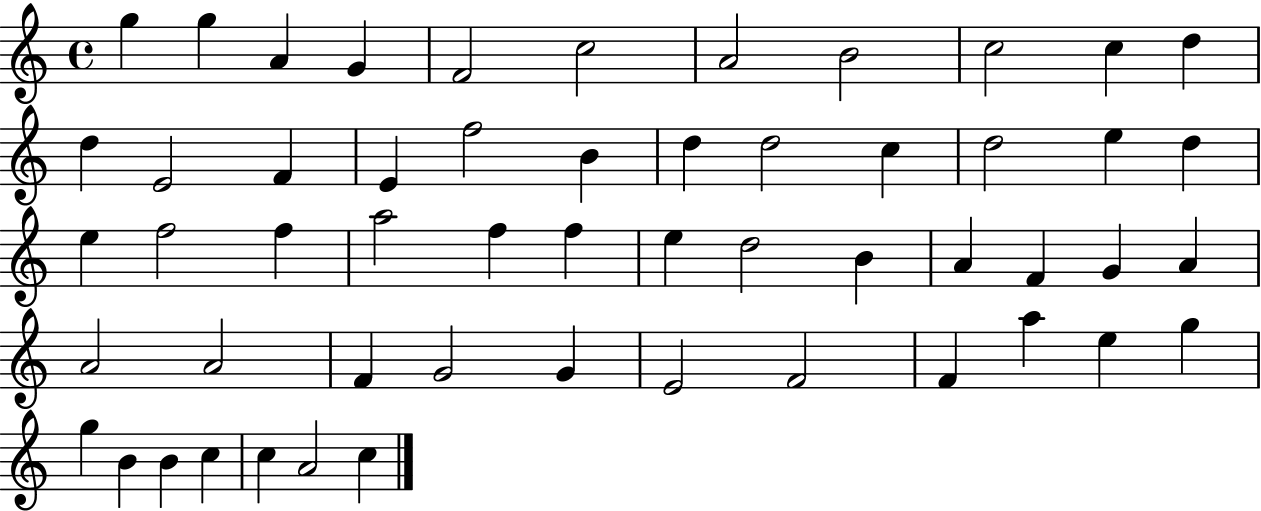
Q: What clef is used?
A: treble